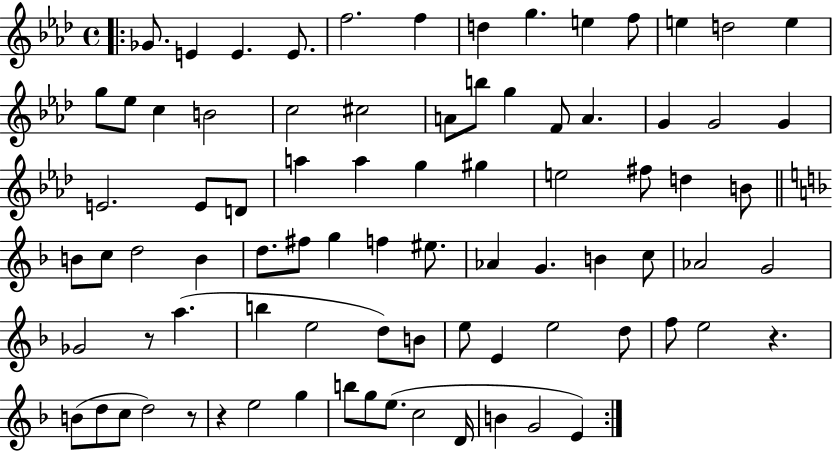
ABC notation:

X:1
T:
M:C
L:1/8
K:Ab
|: _G3/2 =E2 =E3 =E3/2 | f6 f2 | =d2 g3 =e2 f | =e2 =d4 =e2 |
g e c2 =B4 | c4 ^c4 | =A =b g2 F =A3 | G2 G4 G2 |
=E6 =E =D | =a2 =a2 g2 ^g2 | =e4 ^f =d2 =B ||
K:F
=B c d4 =B2 | d3/2 ^f g2 =f2 ^e3/2 | _A2 G3 =B2 c | _A4 G4 |
_G4 z (a3 | =b2 e4 d) =B | e E2 e4 d | f e4 z3 |
(=B d c d4) z | z2 e4 g2 | =b g (e3/2 c4 D/2 | =B2 G4 E2) :|